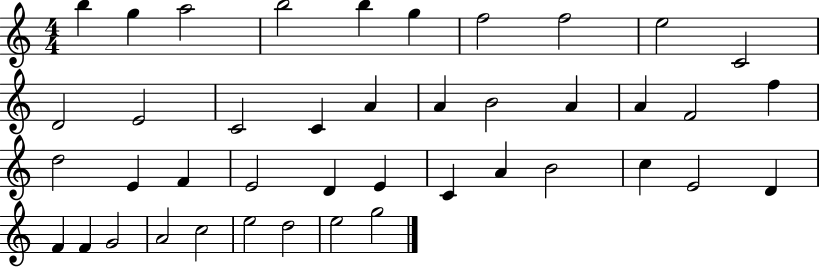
X:1
T:
M:4/4
L:1/8
K:C
b2 g2 a4 | b4 b2 g2 | f4 f4 | e4 C4 |
D4 E4 | C4 C2 A2 | A2 B4 A2 | A2 F4 f2 |
d4 E2 F2 | E4 D2 E2 | C2 A2 B4 | c2 E4 D2 |
F2 F2 G4 | A4 c4 | e4 d4 | e4 g4 |]